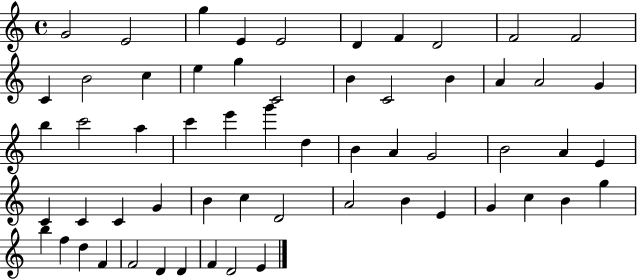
X:1
T:
M:C
L:1/8
K:C
G4 E4 | g2 E2 E4 | D2 F2 D4 | F4 F4 |
C2 B4 c2 | e2 g2 C4 | B2 C4 B2 | A2 A4 G2 |
b2 c'4 a2 | c'2 e'2 g'2 d2 | B2 A2 G4 | B4 A2 E2 |
C2 C2 C2 G2 | B2 c2 D4 | A4 B2 E2 | G2 c2 B2 g2 |
b2 f2 d2 F2 | F4 D2 D2 | F2 D4 E2 |]